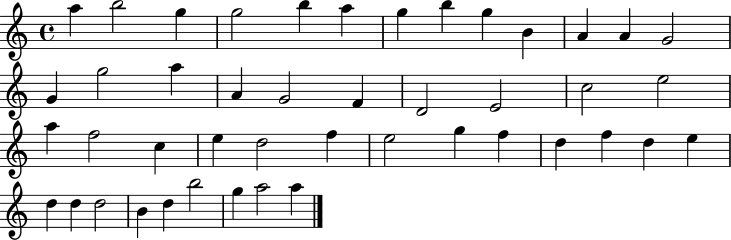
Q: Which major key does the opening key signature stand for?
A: C major